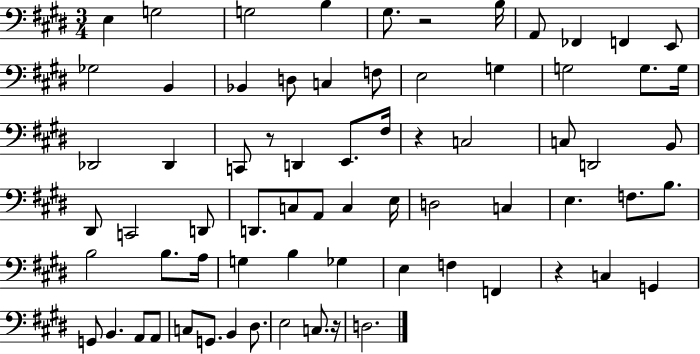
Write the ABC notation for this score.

X:1
T:
M:3/4
L:1/8
K:E clef=bass
E,2 =G,4 | =G,4 B,2 | G,3/2 z4 B,/2 | A,, _F,,2 =F,,2 E,, |
_G,4 B,,2 | _B,,2 =D, =C,2 =F, | E,4 =G,2 | =G,4 =G,3/2 =G,/2 |
_D,,4 _D,,2 | =C,, z =D,,2 E,,3/2 F,/2 | z2 =C,4 | =C, =D,,4 B,, |
D,, =C,,4 =D,, | =D,,3/2 =C, A,, =C,2 E,/2 | =D,4 =C,2 | E,3 =F,3/2 B,3/2 |
B,4 B,3/2 A,/2 | =G,2 B,2 _G,2 | E,2 =F,2 =F,,2 | z2 =C,2 =G,,2 |
=G,, B,,3 A,, A,, | =C, =G,,3/2 B,,2 D,3/2 | E,4 =C,3/2 z/2 | =D,6 |]